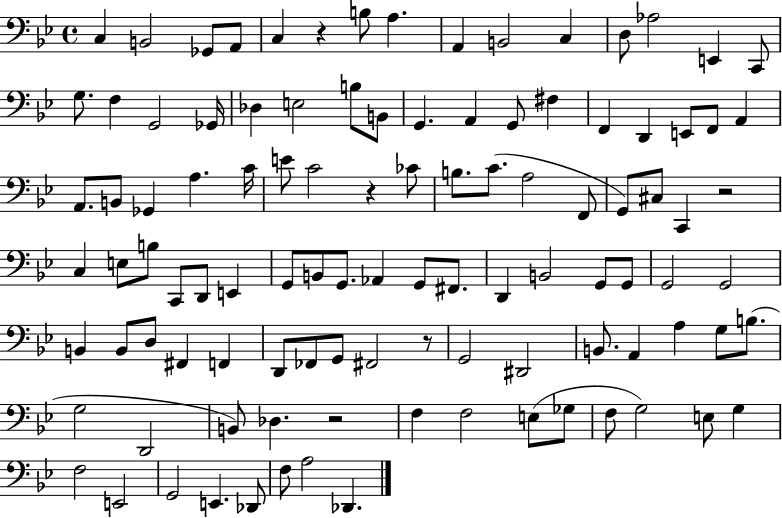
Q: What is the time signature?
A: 4/4